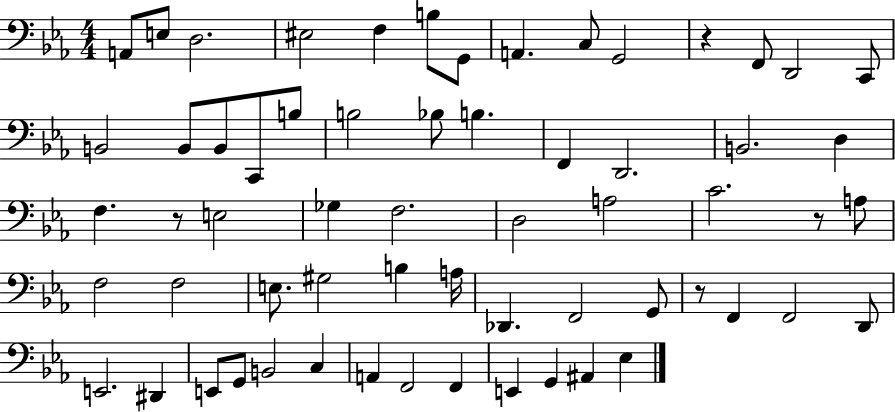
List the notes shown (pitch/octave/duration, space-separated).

A2/e E3/e D3/h. E#3/h F3/q B3/e G2/e A2/q. C3/e G2/h R/q F2/e D2/h C2/e B2/h B2/e B2/e C2/e B3/e B3/h Bb3/e B3/q. F2/q D2/h. B2/h. D3/q F3/q. R/e E3/h Gb3/q F3/h. D3/h A3/h C4/h. R/e A3/e F3/h F3/h E3/e. G#3/h B3/q A3/s Db2/q. F2/h G2/e R/e F2/q F2/h D2/e E2/h. D#2/q E2/e G2/e B2/h C3/q A2/q F2/h F2/q E2/q G2/q A#2/q Eb3/q